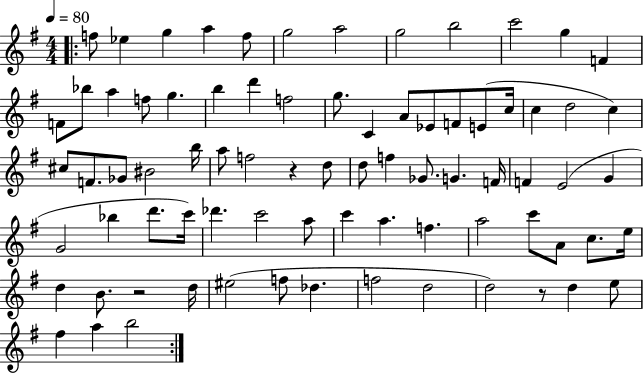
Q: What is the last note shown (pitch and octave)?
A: B5